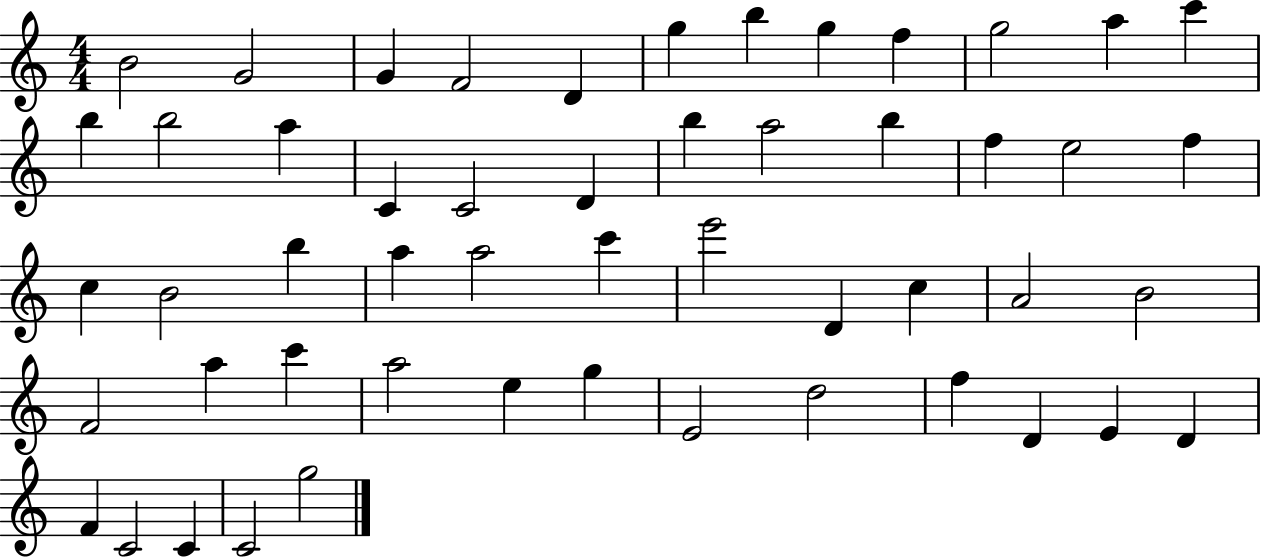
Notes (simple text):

B4/h G4/h G4/q F4/h D4/q G5/q B5/q G5/q F5/q G5/h A5/q C6/q B5/q B5/h A5/q C4/q C4/h D4/q B5/q A5/h B5/q F5/q E5/h F5/q C5/q B4/h B5/q A5/q A5/h C6/q E6/h D4/q C5/q A4/h B4/h F4/h A5/q C6/q A5/h E5/q G5/q E4/h D5/h F5/q D4/q E4/q D4/q F4/q C4/h C4/q C4/h G5/h